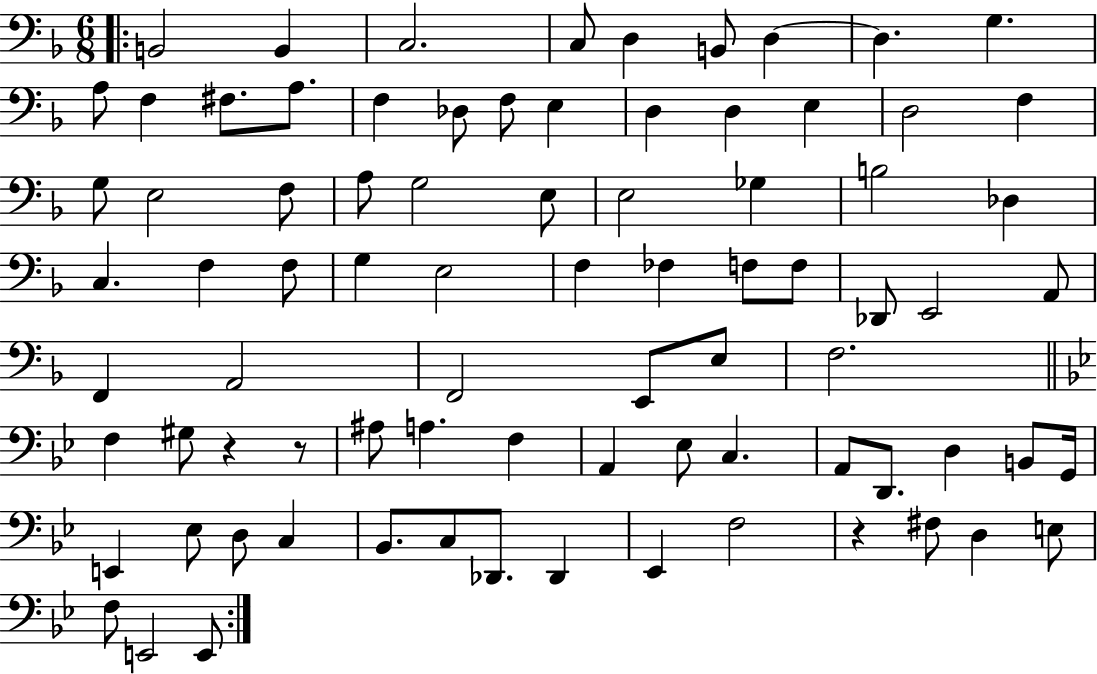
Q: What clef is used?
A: bass